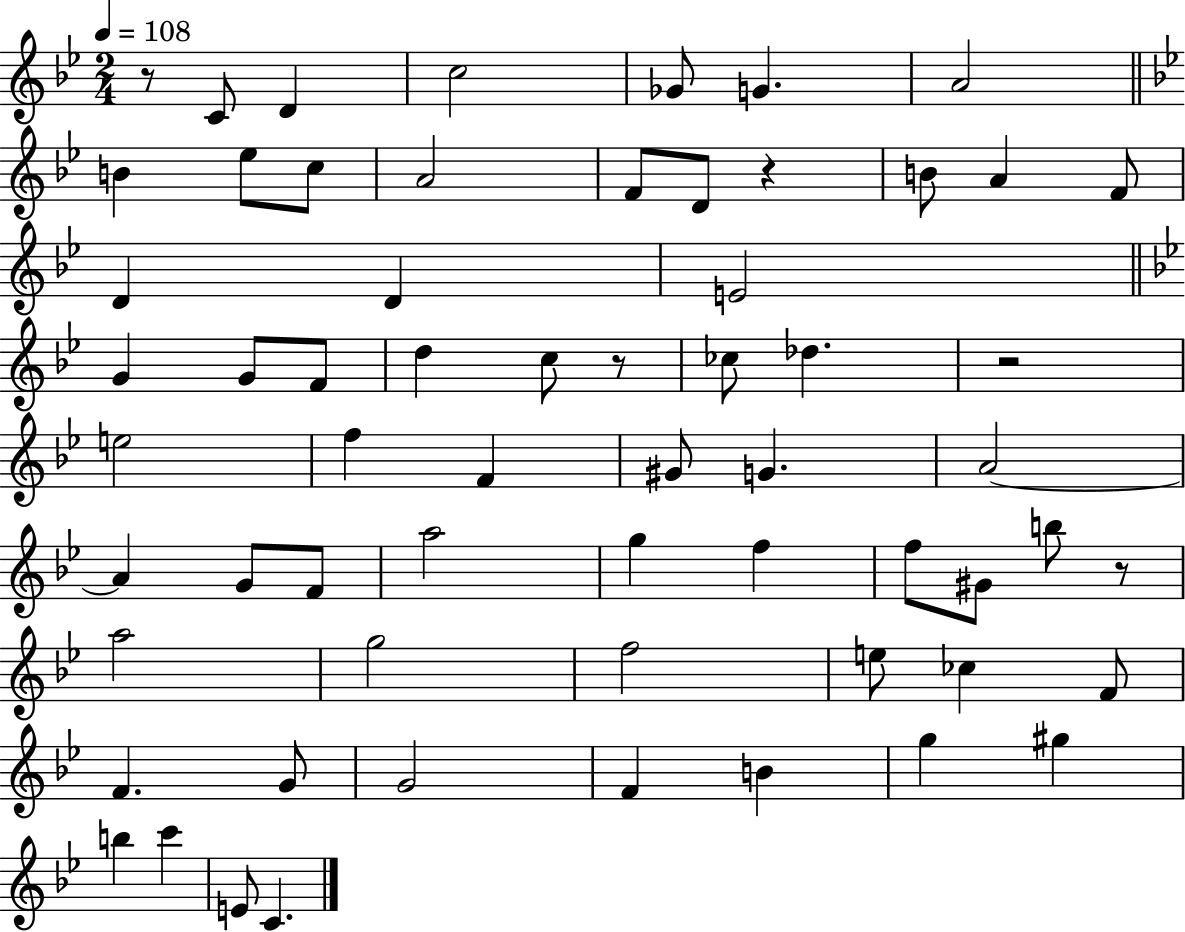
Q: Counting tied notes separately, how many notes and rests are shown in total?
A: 62